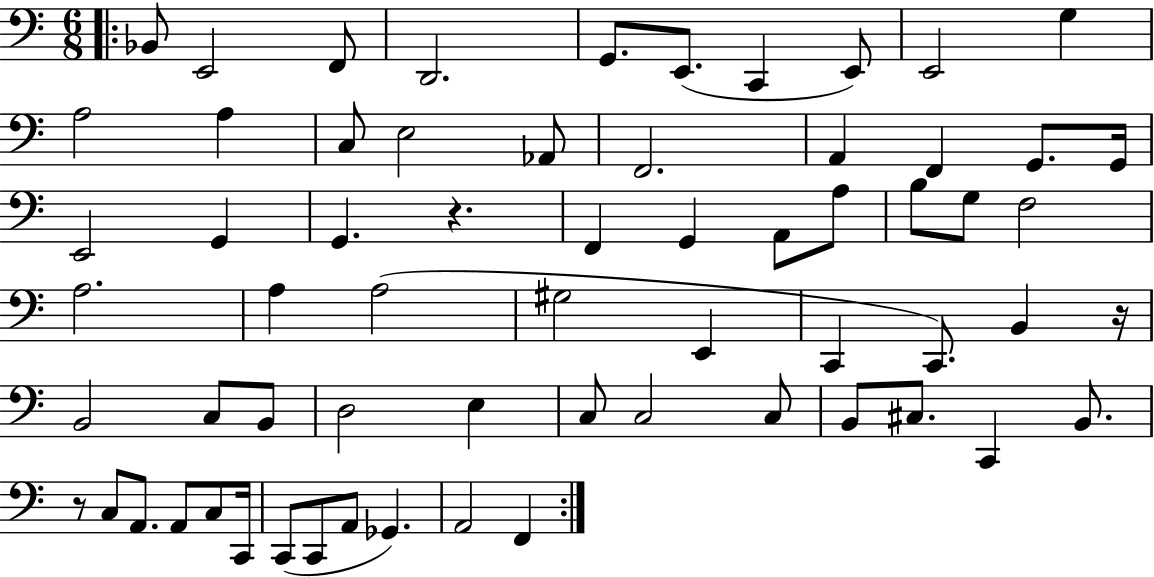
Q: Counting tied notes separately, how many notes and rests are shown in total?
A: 64